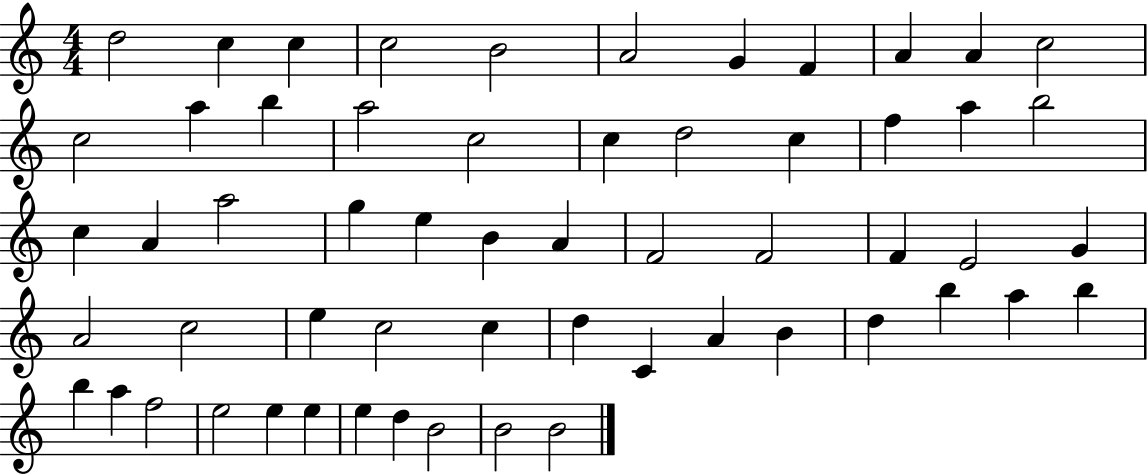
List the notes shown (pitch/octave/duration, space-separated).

D5/h C5/q C5/q C5/h B4/h A4/h G4/q F4/q A4/q A4/q C5/h C5/h A5/q B5/q A5/h C5/h C5/q D5/h C5/q F5/q A5/q B5/h C5/q A4/q A5/h G5/q E5/q B4/q A4/q F4/h F4/h F4/q E4/h G4/q A4/h C5/h E5/q C5/h C5/q D5/q C4/q A4/q B4/q D5/q B5/q A5/q B5/q B5/q A5/q F5/h E5/h E5/q E5/q E5/q D5/q B4/h B4/h B4/h